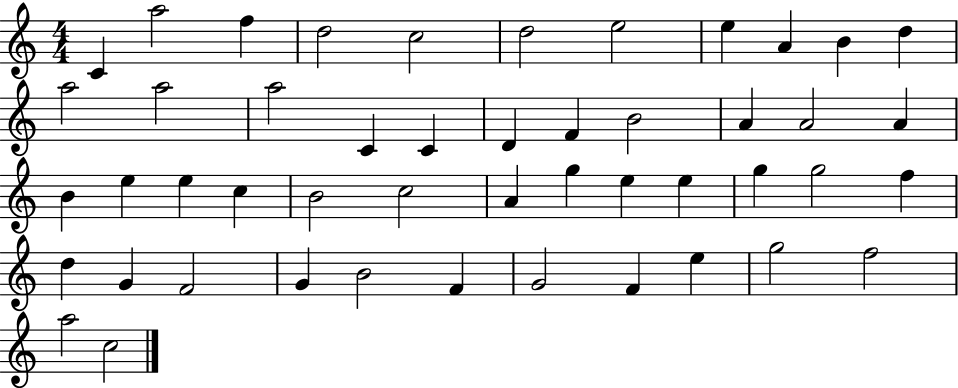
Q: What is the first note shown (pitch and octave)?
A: C4